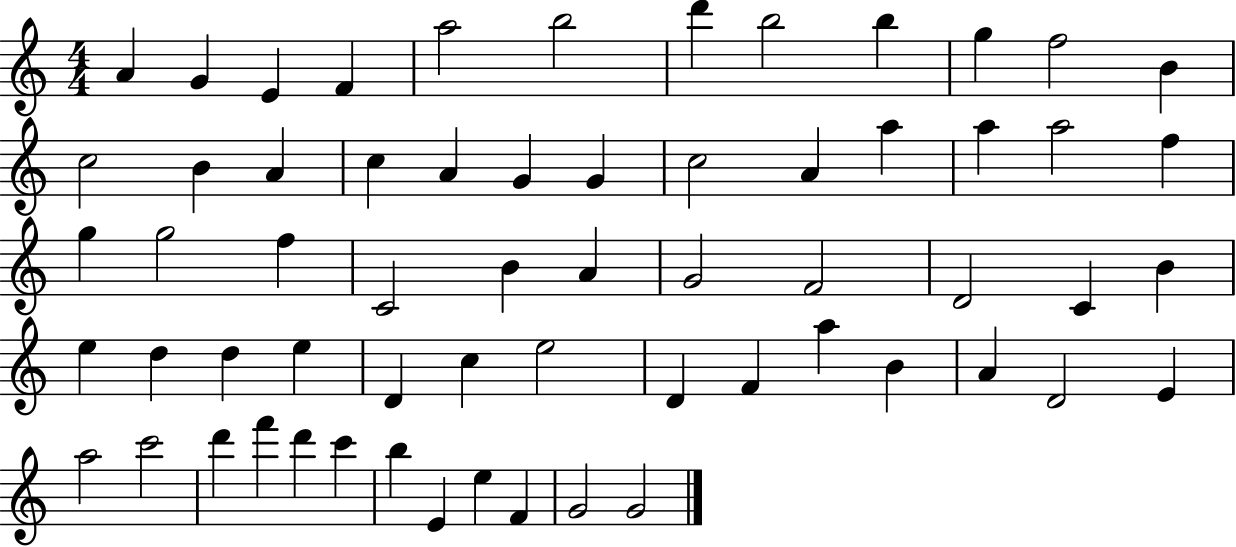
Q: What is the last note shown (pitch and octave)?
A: G4